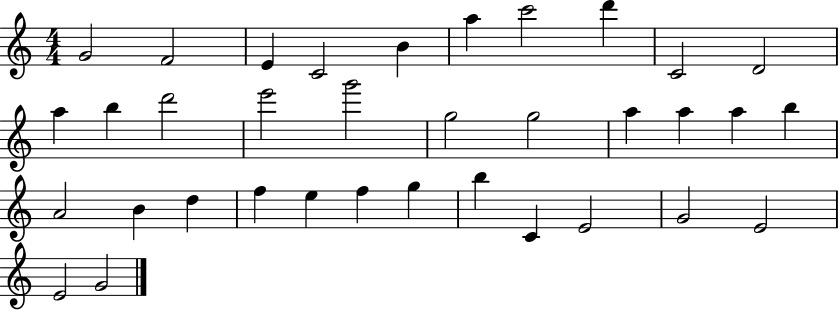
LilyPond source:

{
  \clef treble
  \numericTimeSignature
  \time 4/4
  \key c \major
  g'2 f'2 | e'4 c'2 b'4 | a''4 c'''2 d'''4 | c'2 d'2 | \break a''4 b''4 d'''2 | e'''2 g'''2 | g''2 g''2 | a''4 a''4 a''4 b''4 | \break a'2 b'4 d''4 | f''4 e''4 f''4 g''4 | b''4 c'4 e'2 | g'2 e'2 | \break e'2 g'2 | \bar "|."
}